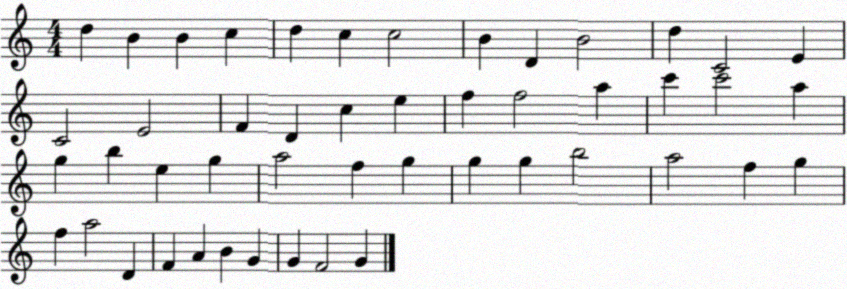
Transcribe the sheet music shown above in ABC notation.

X:1
T:
M:4/4
L:1/8
K:C
d2 B2 B2 c2 | d2 c2 c4 | B2 D2 B4 | d2 C4 E2 |
C4 E4 | F2 D2 c2 e2 | f2 f4 a2 | c'2 c'4 a2 |
g2 b2 e2 g2 | a4 f2 g2 | g2 g2 b4 | a4 f2 g2 |
f2 a4 D2 | F2 A2 B2 G2 | G2 F4 G2 |]